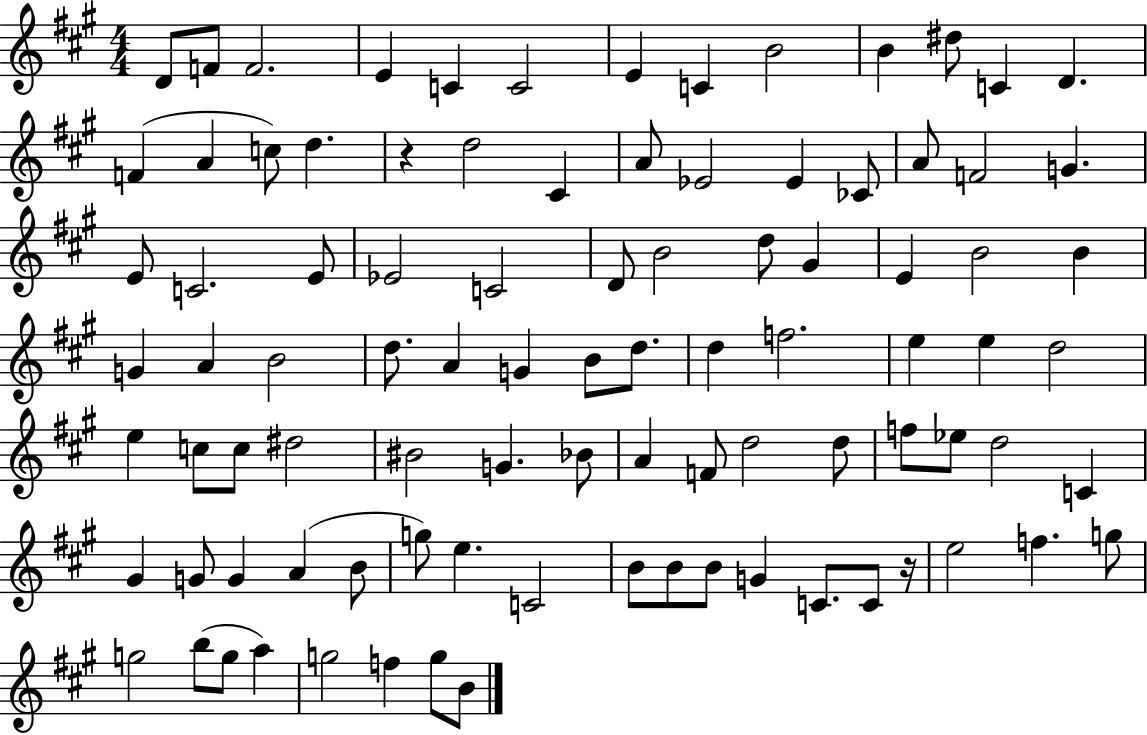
{
  \clef treble
  \numericTimeSignature
  \time 4/4
  \key a \major
  d'8 f'8 f'2. | e'4 c'4 c'2 | e'4 c'4 b'2 | b'4 dis''8 c'4 d'4. | \break f'4( a'4 c''8) d''4. | r4 d''2 cis'4 | a'8 ees'2 ees'4 ces'8 | a'8 f'2 g'4. | \break e'8 c'2. e'8 | ees'2 c'2 | d'8 b'2 d''8 gis'4 | e'4 b'2 b'4 | \break g'4 a'4 b'2 | d''8. a'4 g'4 b'8 d''8. | d''4 f''2. | e''4 e''4 d''2 | \break e''4 c''8 c''8 dis''2 | bis'2 g'4. bes'8 | a'4 f'8 d''2 d''8 | f''8 ees''8 d''2 c'4 | \break gis'4 g'8 g'4 a'4( b'8 | g''8) e''4. c'2 | b'8 b'8 b'8 g'4 c'8. c'8 r16 | e''2 f''4. g''8 | \break g''2 b''8( g''8 a''4) | g''2 f''4 g''8 b'8 | \bar "|."
}